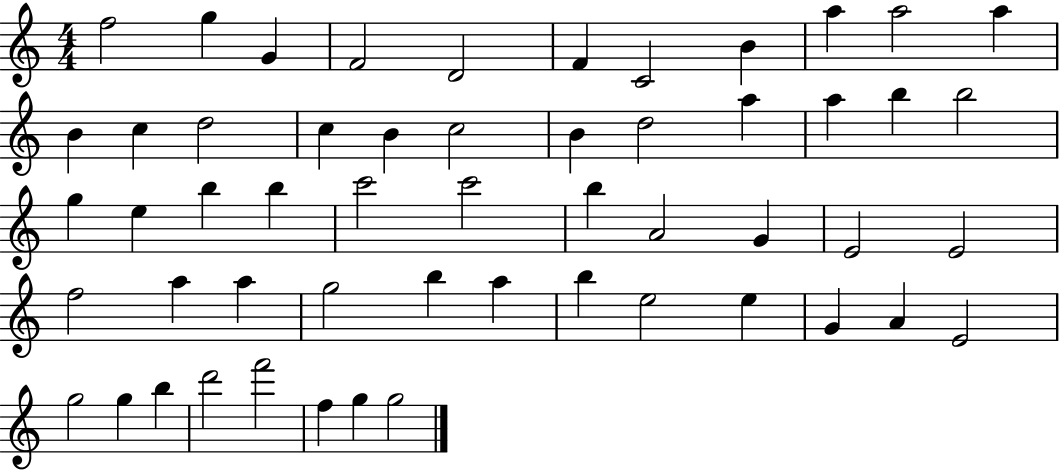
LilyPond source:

{
  \clef treble
  \numericTimeSignature
  \time 4/4
  \key c \major
  f''2 g''4 g'4 | f'2 d'2 | f'4 c'2 b'4 | a''4 a''2 a''4 | \break b'4 c''4 d''2 | c''4 b'4 c''2 | b'4 d''2 a''4 | a''4 b''4 b''2 | \break g''4 e''4 b''4 b''4 | c'''2 c'''2 | b''4 a'2 g'4 | e'2 e'2 | \break f''2 a''4 a''4 | g''2 b''4 a''4 | b''4 e''2 e''4 | g'4 a'4 e'2 | \break g''2 g''4 b''4 | d'''2 f'''2 | f''4 g''4 g''2 | \bar "|."
}